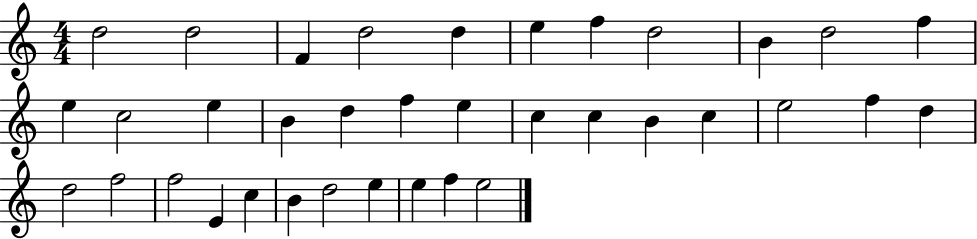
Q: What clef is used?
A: treble